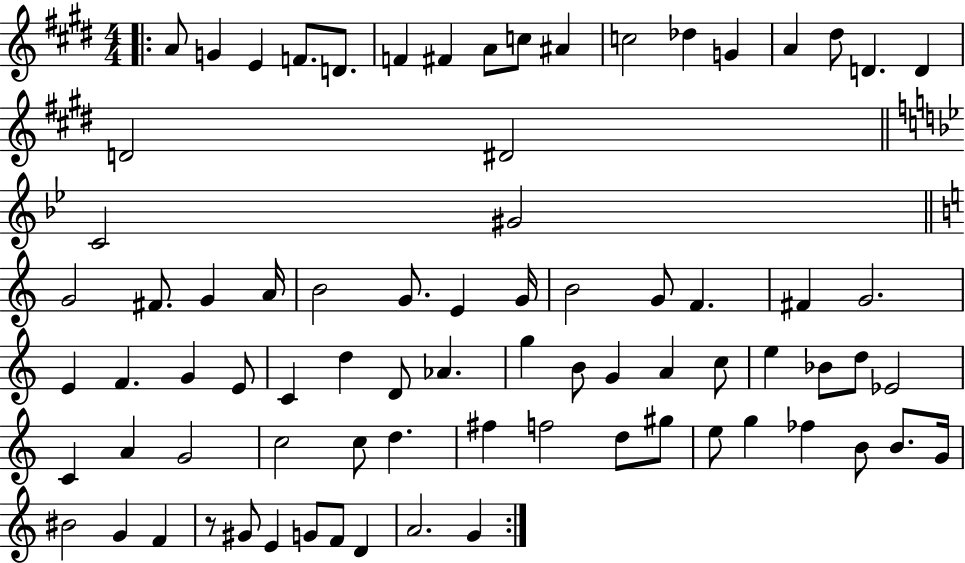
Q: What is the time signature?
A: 4/4